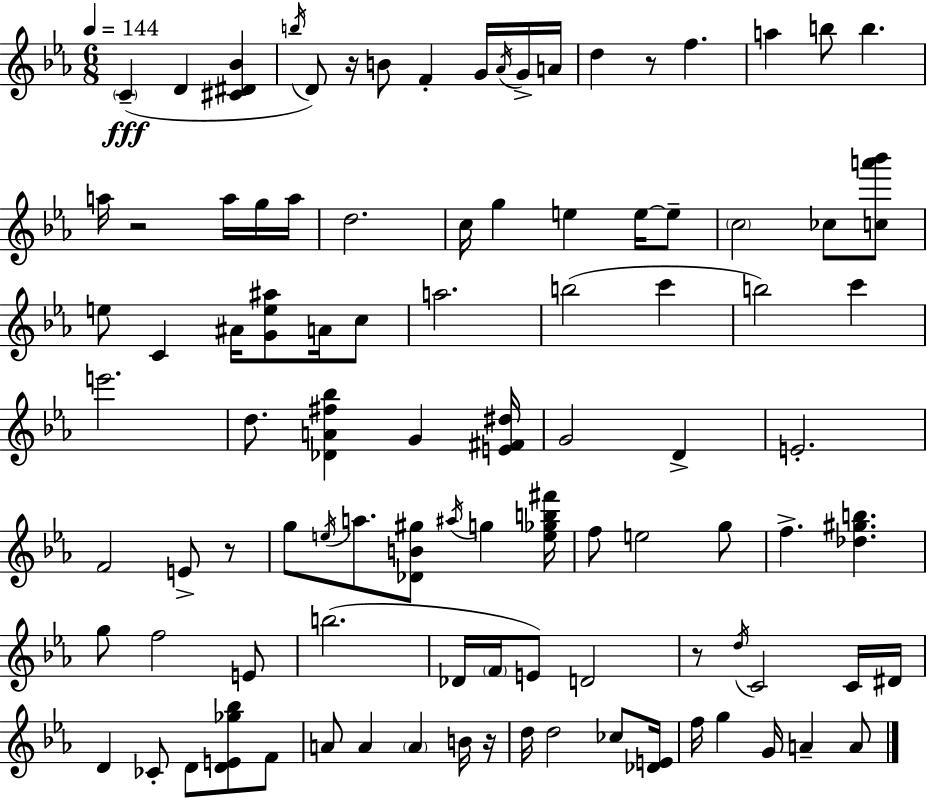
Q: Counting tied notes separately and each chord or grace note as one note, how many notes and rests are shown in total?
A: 98